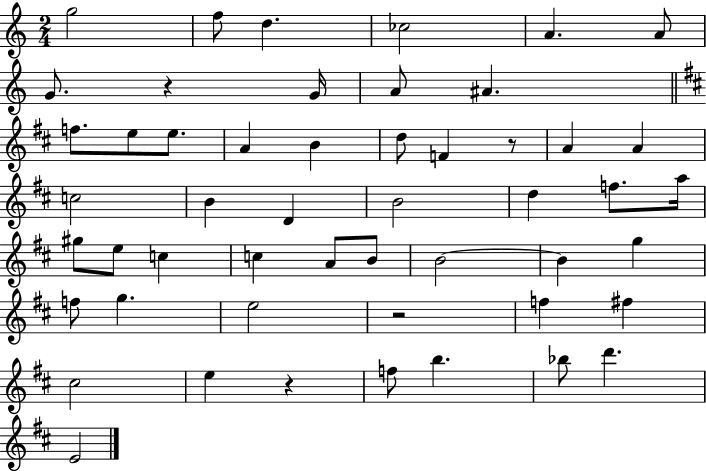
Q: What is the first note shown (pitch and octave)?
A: G5